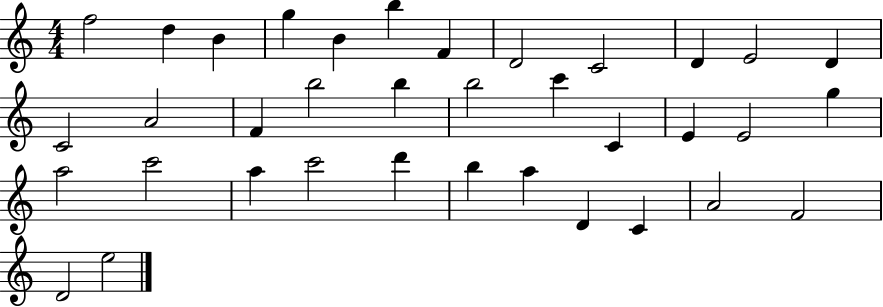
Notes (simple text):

F5/h D5/q B4/q G5/q B4/q B5/q F4/q D4/h C4/h D4/q E4/h D4/q C4/h A4/h F4/q B5/h B5/q B5/h C6/q C4/q E4/q E4/h G5/q A5/h C6/h A5/q C6/h D6/q B5/q A5/q D4/q C4/q A4/h F4/h D4/h E5/h